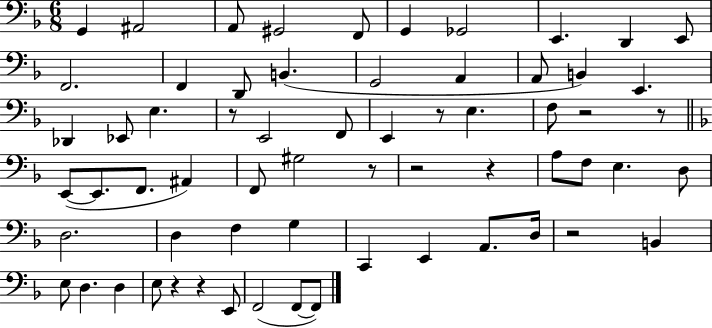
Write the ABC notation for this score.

X:1
T:
M:6/8
L:1/8
K:F clef=bass
G,,2 ^A,,4 | A,, ^G,,4 F,, | G,,2 _G,,4 | E,,3 D,,2 E,, |
F,,6 | F,,2 D,, (=B,,3 | G,,4 A,,2 | A,, =B,,2) E,,3 |
_D,,2 _E,, =E,3 | z E,,4 F,, | E,,2 z E,3 | F, z4 z ||
K:F clef=bass
(E,,- E,,3/2 F,,3/2 ^A,,2) | F,, ^G,4 z | z4 z2 | A, F, E,3 D, |
D,6 | D,2 F,2 G,2 | C,,2 E,,2 A,,3/2 D,/2 | z4 =B,,2 |
E, D,3 D,2 | E, z2 z2 E,, | (F,,4 F,,- F,,) |]